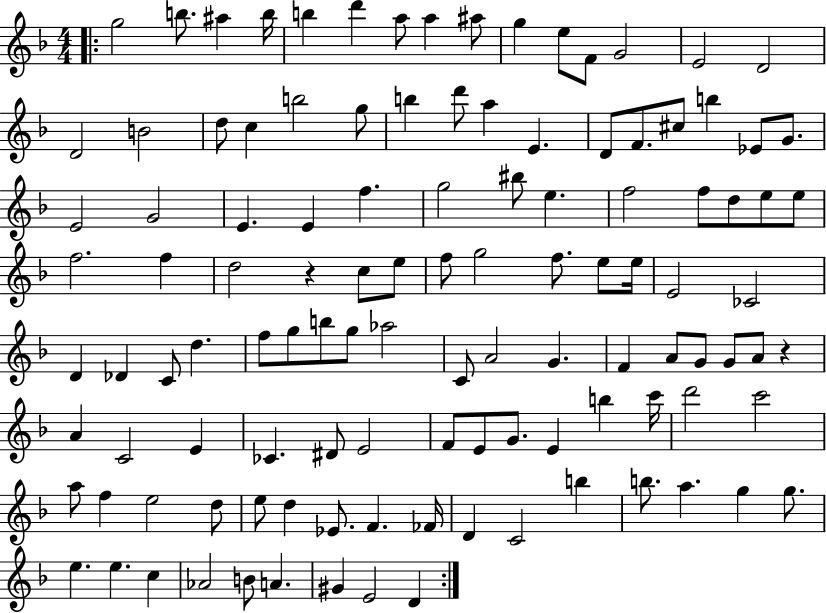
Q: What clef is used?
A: treble